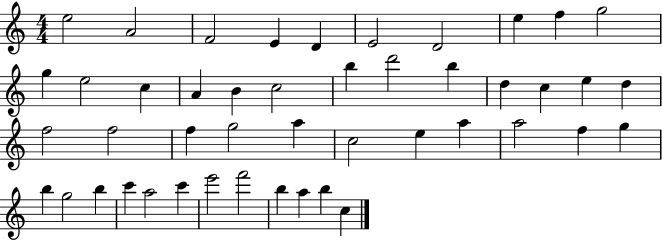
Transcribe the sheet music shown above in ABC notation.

X:1
T:
M:4/4
L:1/8
K:C
e4 A4 | F4 E2 D2 | E4 D4 | e2 f2 g4 |
g2 e4 c2 | A2 B2 c4 | b2 d'4 b2 | d2 c2 e2 d2 |
f4 f4 | f2 g4 a2 | c4 e2 a2 | a4 f2 g2 |
b2 g4 b2 | c'2 a4 c'2 | e'4 f'4 | b2 a2 b2 c2 |]